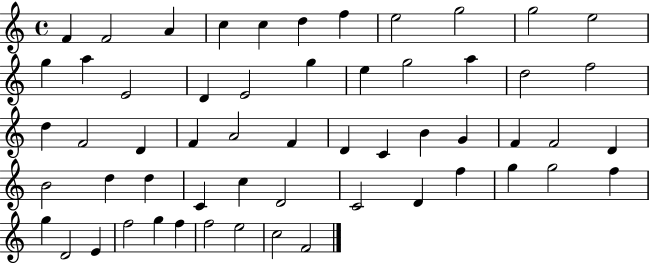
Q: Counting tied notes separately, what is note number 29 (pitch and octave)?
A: D4